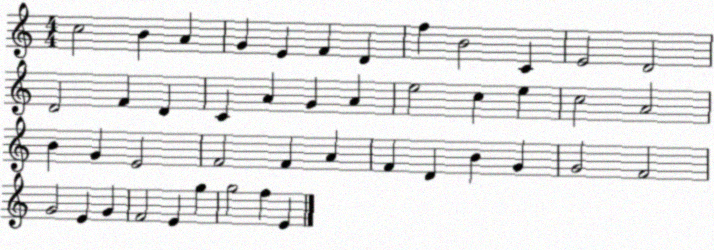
X:1
T:
M:4/4
L:1/8
K:C
c4 B2 A2 | G2 E2 F2 D2 | f2 B4 C2 | E4 D4 |
D4 F2 D2 | C2 A2 G2 A2 | e4 c2 e2 | c4 A4 |
B2 G2 E4 | F4 F2 A2 | F2 D2 B2 G2 | G4 F4 |
G4 E2 G2 | F4 E2 g2 | g4 f2 E2 |]